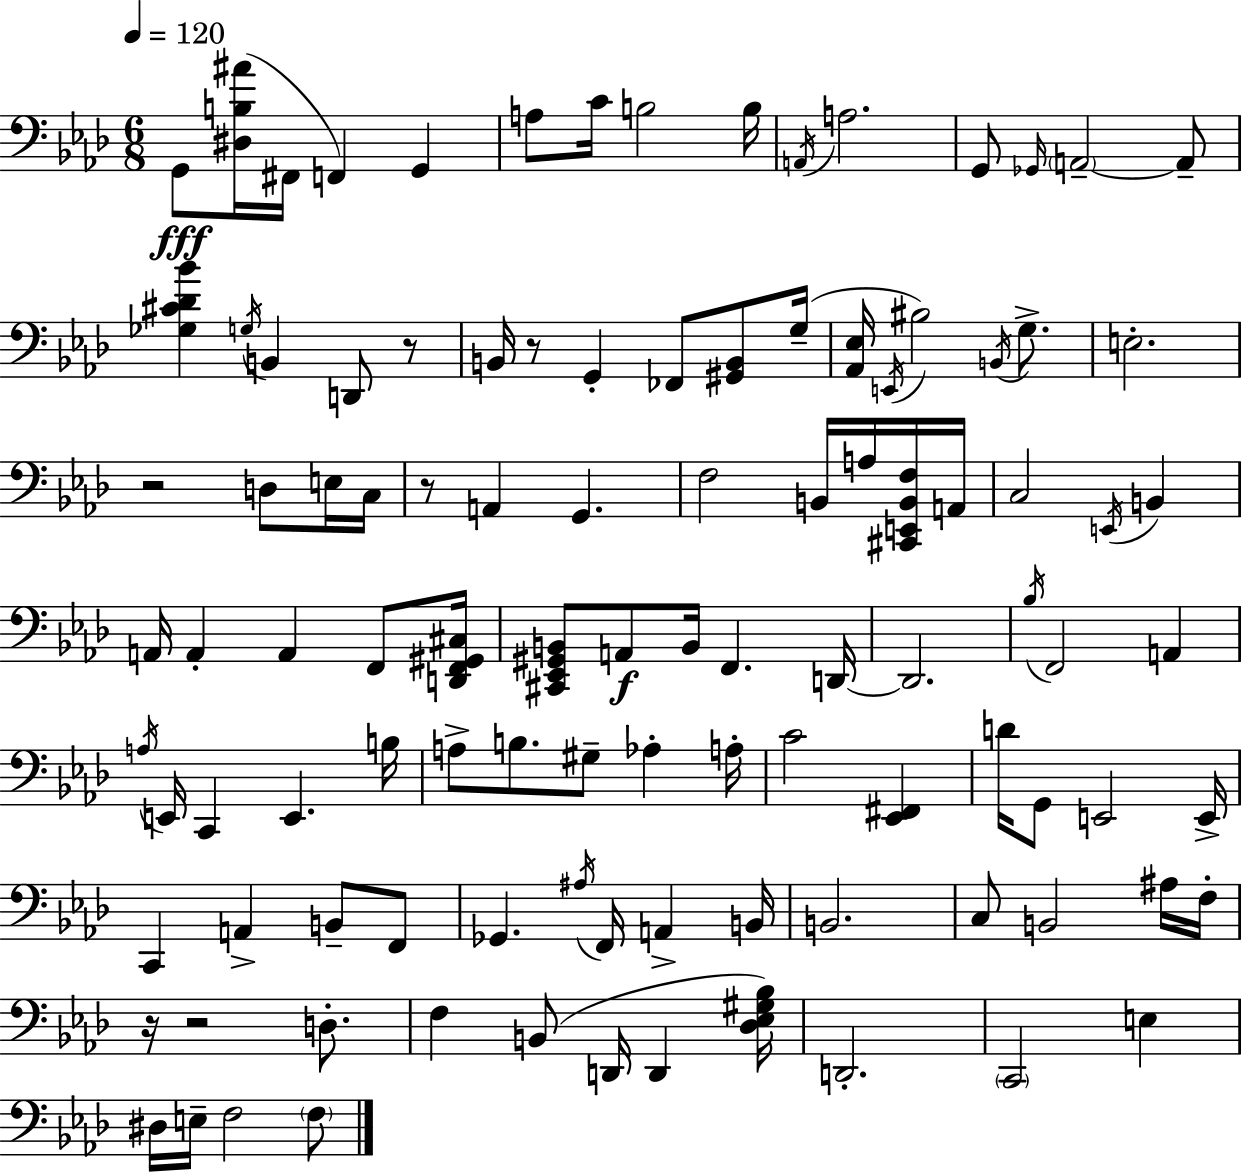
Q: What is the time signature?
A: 6/8